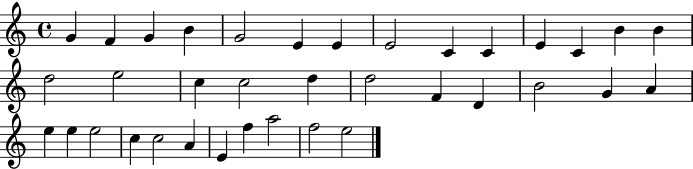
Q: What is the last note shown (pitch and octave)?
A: E5